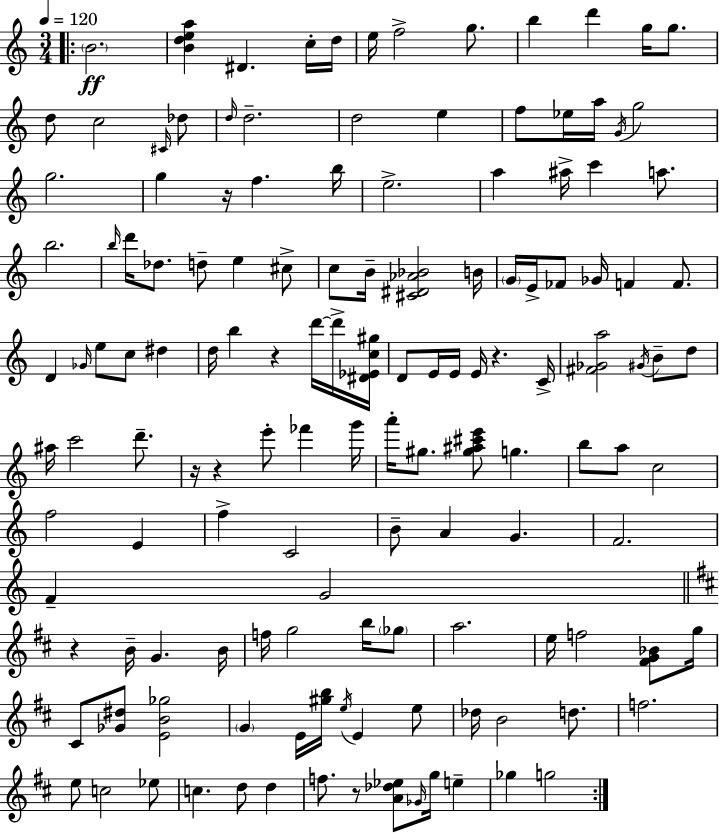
B4/h. [B4,D5,E5,A5]/q D#4/q. C5/s D5/s E5/s F5/h G5/e. B5/q D6/q G5/s G5/e. D5/e C5/h {C#4/s} Db5/e {D5/s} D5/h. D5/h E5/q F5/e Eb5/s A5/s {G4/s} G5/h G5/h. G5/q R/s F5/q. B5/s E5/h. A5/q A#5/s C6/q A5/e. B5/h. {B5/s} D6/s Db5/e. D5/e E5/q C#5/e C5/e B4/s [C#4,D#4,Ab4,Bb4]/h B4/s G4/s E4/s Fb4/e Gb4/s F4/q F4/e. D4/q {Gb4/s} E5/e C5/e D#5/q D5/s B5/q R/q D6/s D6/s [D#4,Eb4,C5,G#5]/s D4/e E4/s E4/s E4/s R/q. C4/s [F#4,Gb4,A5]/h {G#4/s} B4/e D5/e A#5/s C6/h D6/e. R/s R/q E6/e Fb6/q G6/s A6/s G#5/e. [G#5,A#5,C#6,E6]/e G5/q. B5/e A5/e C5/h F5/h E4/q F5/q C4/h B4/e A4/q G4/q. F4/h. F4/q G4/h R/q B4/s G4/q. B4/s F5/s G5/h B5/s Gb5/e A5/h. E5/s F5/h [F#4,G4,Bb4]/e G5/s C#4/e [Gb4,D#5]/e [E4,B4,Gb5]/h G4/q E4/s [G#5,B5]/s {E5/s} E4/q E5/e Db5/s B4/h D5/e. F5/h. E5/e C5/h Eb5/e C5/q. D5/e D5/q F5/e. R/e [A4,Db5,Eb5]/e {Gb4/s} G5/s E5/q Gb5/q G5/h